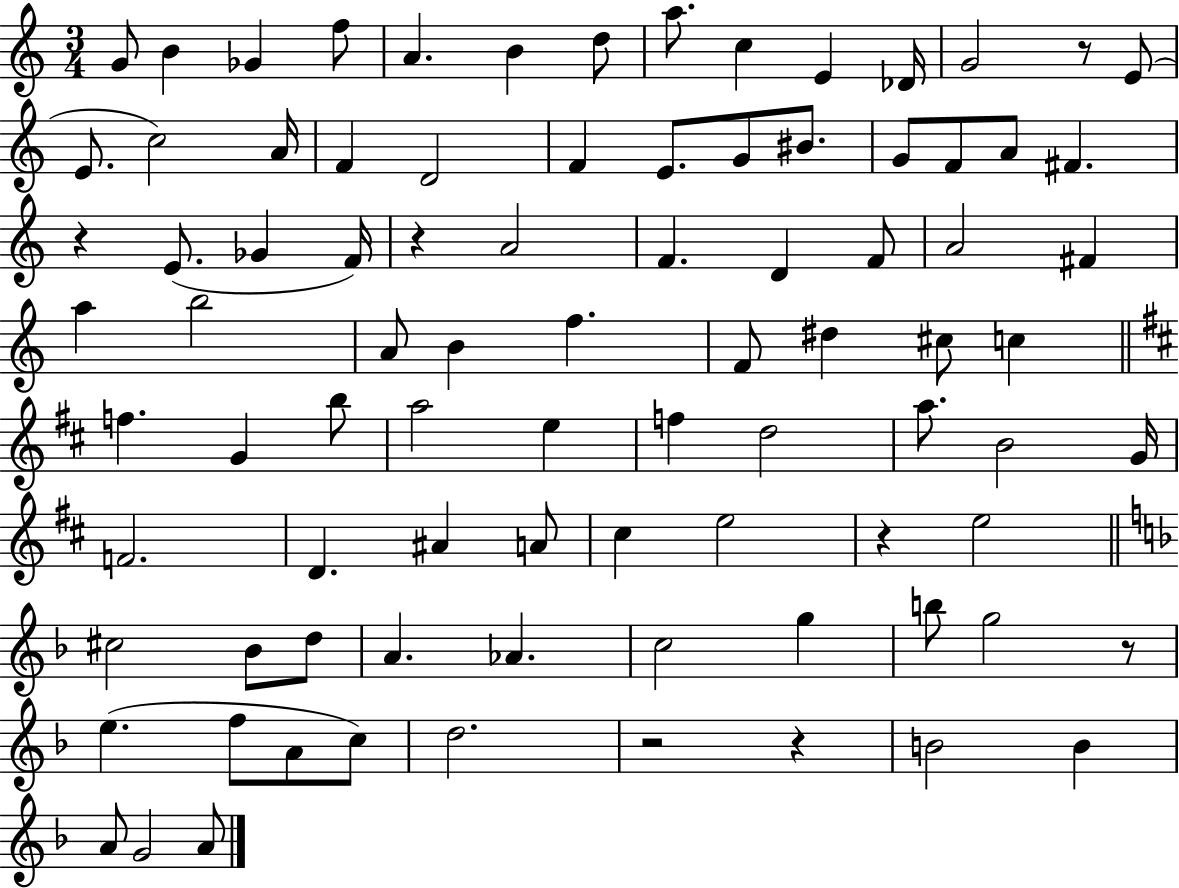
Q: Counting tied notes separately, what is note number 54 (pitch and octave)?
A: G4